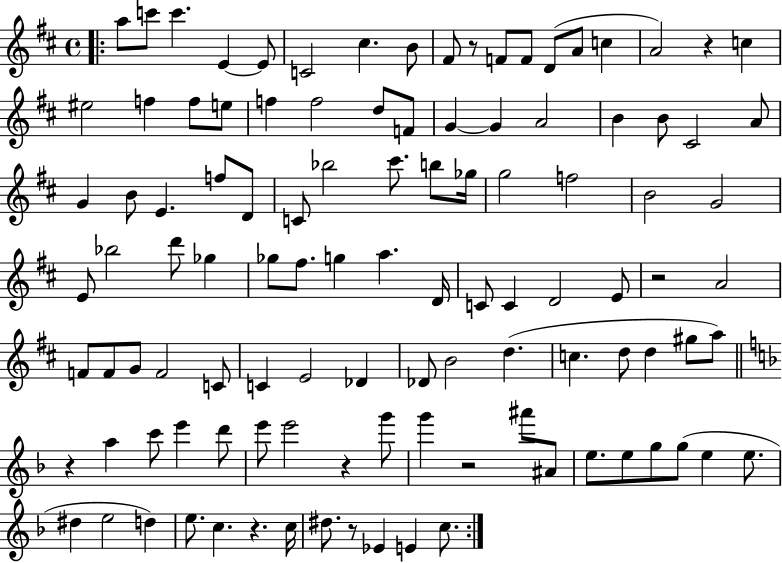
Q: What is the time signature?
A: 4/4